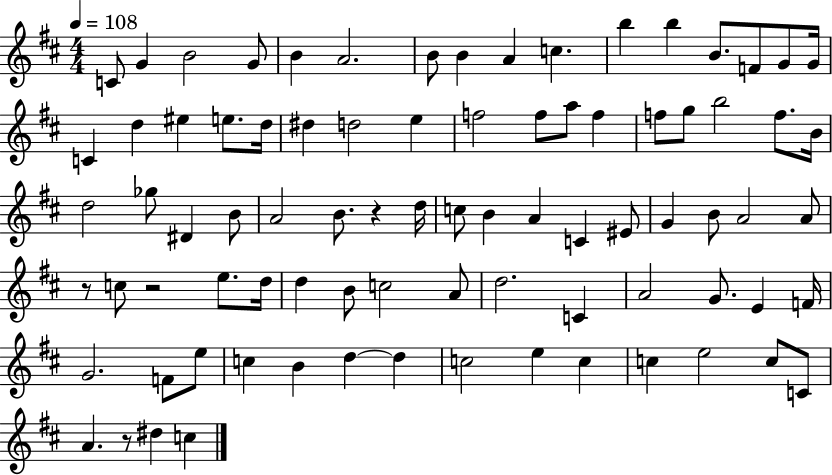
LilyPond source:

{
  \clef treble
  \numericTimeSignature
  \time 4/4
  \key d \major
  \tempo 4 = 108
  c'8 g'4 b'2 g'8 | b'4 a'2. | b'8 b'4 a'4 c''4. | b''4 b''4 b'8. f'8 g'8 g'16 | \break c'4 d''4 eis''4 e''8. d''16 | dis''4 d''2 e''4 | f''2 f''8 a''8 f''4 | f''8 g''8 b''2 f''8. b'16 | \break d''2 ges''8 dis'4 b'8 | a'2 b'8. r4 d''16 | c''8 b'4 a'4 c'4 eis'8 | g'4 b'8 a'2 a'8 | \break r8 c''8 r2 e''8. d''16 | d''4 b'8 c''2 a'8 | d''2. c'4 | a'2 g'8. e'4 f'16 | \break g'2. f'8 e''8 | c''4 b'4 d''4~ d''4 | c''2 e''4 c''4 | c''4 e''2 c''8 c'8 | \break a'4. r8 dis''4 c''4 | \bar "|."
}